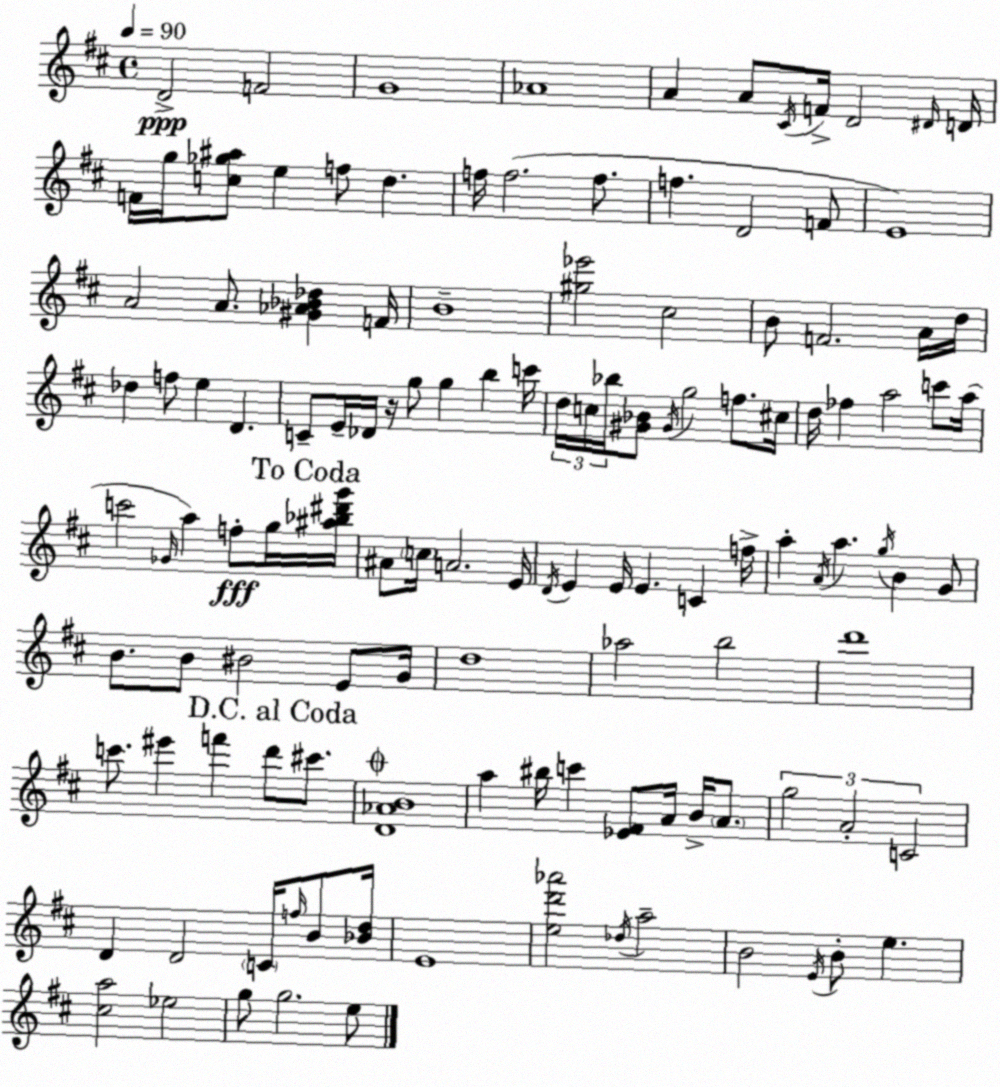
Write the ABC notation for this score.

X:1
T:
M:C
L:1/8
Q:1/4=90
K:D
!ppp!!accent!D4 =F4 | G8 | _A8 | A2 A {/C/2} !accent!=F/2 D4 {^D/2} =D/2 |
=F/2 g/2 [=c_g^a] e2 =f d3 | =f/2 (=f6 =f3/2 | =f3 D4 =F | E8) |
A4 A3/2 [^G_A_B_d]2 =F/2 | !tenuto!B8 | [^g_e']4 c4 | B =F6 A/2 d/2 |
_d2 =f e2 =D3 | !tenuto!=C !tenuto!E/2 _D/2 z/2 g g2 b2 =c'/2 | (3d/2 =c/2 _b/2 [^G_B] {/^G/2} =g4 =f3/2 ^c/2 | d/2 _f2 a4 =c' (a/2 |
=c'4 {_G/2} a2) !fff!.=f =g/2 [^a_b^d'=g']/2 "^To Coda"| ^A =c/2 =A6 E/2 | {/D/2} E2 E/2 E3 =C2 !accent!=f/2 | .a2 {/A/2} a3 {/g/2} B2 G |
B3/2 B ^B4 E G/2 | d8 | _a4 b4 | d'8 |
=c'3/2 ^e'2 =f'2 d' ^c'3/2 "^D.C. al Coda"| !coda![D_AB]8 | a2 ^b/2 =c'2 [_EF] A/2 !accent!=B/2 A3/2 | (3g4 .A4 =C4 |
D2 D4 =C/2 {=f/2} B [_Bd]/2 | E8 | [ed'_a']4 {/_d/2} !tenuto!=a4 | B4 {/E/2} .B e3 |
[ca]4 _e4 | g g6 e |]